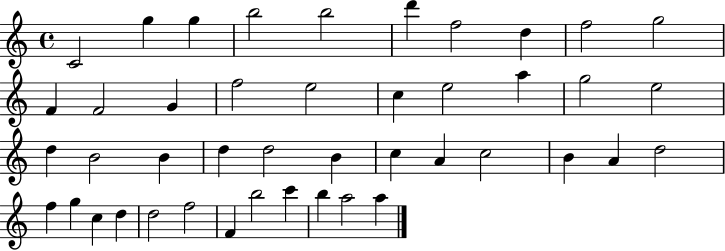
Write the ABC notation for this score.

X:1
T:
M:C
L:1/8
K:C
C4 g2 g2 | b4 b4 | d'2 f4 d2 | f4 g4 |
F2 F4 G2 | f4 e4 | c2 e4 a2 | g4 e4 |
d2 B4 B2 | d2 d4 B2 | c2 A2 c4 | B2 A2 d4 |
f2 g2 c2 d2 | d4 f4 | F2 b4 c'2 | b2 a4 a2 |]